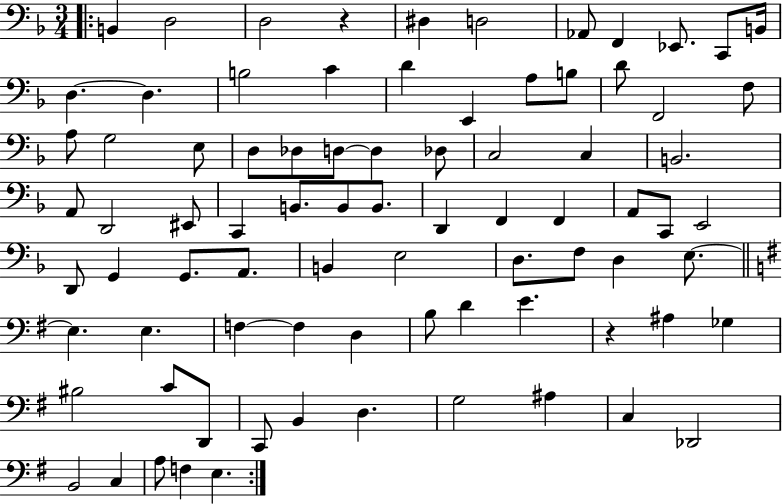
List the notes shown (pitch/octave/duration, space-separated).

B2/q D3/h D3/h R/q D#3/q D3/h Ab2/e F2/q Eb2/e. C2/e B2/s D3/q. D3/q. B3/h C4/q D4/q E2/q A3/e B3/e D4/e F2/h F3/e A3/e G3/h E3/e D3/e Db3/e D3/e D3/q Db3/e C3/h C3/q B2/h. A2/e D2/h E#2/e C2/q B2/e. B2/e B2/e. D2/q F2/q F2/q A2/e C2/e E2/h D2/e G2/q G2/e. A2/e. B2/q E3/h D3/e. F3/e D3/q E3/e. E3/q. E3/q. F3/q F3/q D3/q B3/e D4/q E4/q. R/q A#3/q Gb3/q B#3/h C4/e D2/e C2/e B2/q D3/q. G3/h A#3/q C3/q Db2/h B2/h C3/q A3/e F3/q E3/q.